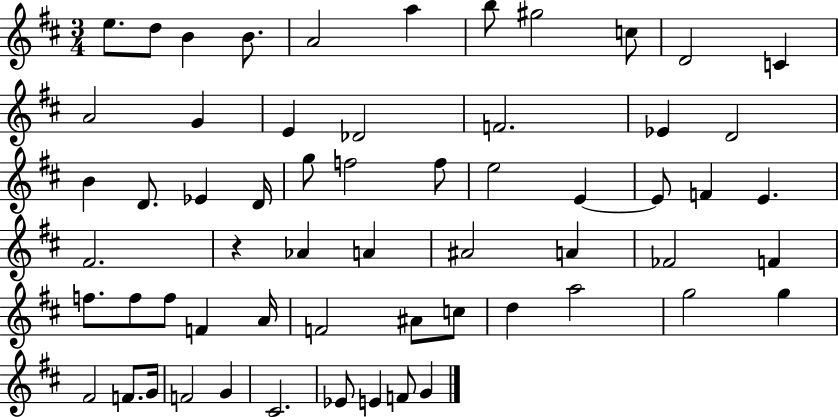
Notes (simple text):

E5/e. D5/e B4/q B4/e. A4/h A5/q B5/e G#5/h C5/e D4/h C4/q A4/h G4/q E4/q Db4/h F4/h. Eb4/q D4/h B4/q D4/e. Eb4/q D4/s G5/e F5/h F5/e E5/h E4/q E4/e F4/q E4/q. F#4/h. R/q Ab4/q A4/q A#4/h A4/q Fb4/h F4/q F5/e. F5/e F5/e F4/q A4/s F4/h A#4/e C5/e D5/q A5/h G5/h G5/q F#4/h F4/e. G4/s F4/h G4/q C#4/h. Eb4/e E4/q F4/e G4/q